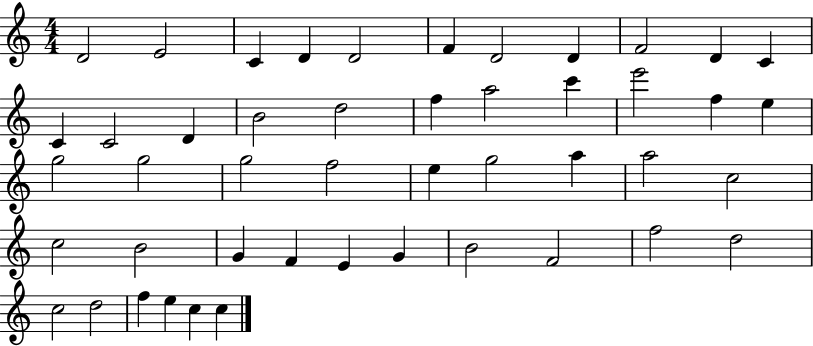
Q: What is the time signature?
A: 4/4